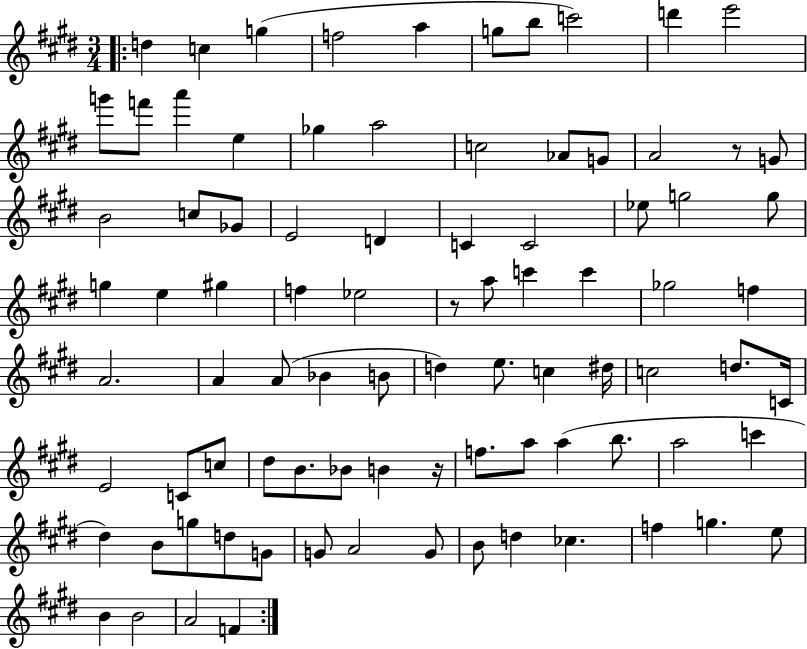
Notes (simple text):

D5/q C5/q G5/q F5/h A5/q G5/e B5/e C6/h D6/q E6/h G6/e F6/e A6/q E5/q Gb5/q A5/h C5/h Ab4/e G4/e A4/h R/e G4/e B4/h C5/e Gb4/e E4/h D4/q C4/q C4/h Eb5/e G5/h G5/e G5/q E5/q G#5/q F5/q Eb5/h R/e A5/e C6/q C6/q Gb5/h F5/q A4/h. A4/q A4/e Bb4/q B4/e D5/q E5/e. C5/q D#5/s C5/h D5/e. C4/s E4/h C4/e C5/e D#5/e B4/e. Bb4/e B4/q R/s F5/e. A5/e A5/q B5/e. A5/h C6/q D#5/q B4/e G5/e D5/e G4/e G4/e A4/h G4/e B4/e D5/q Cb5/q. F5/q G5/q. E5/e B4/q B4/h A4/h F4/q